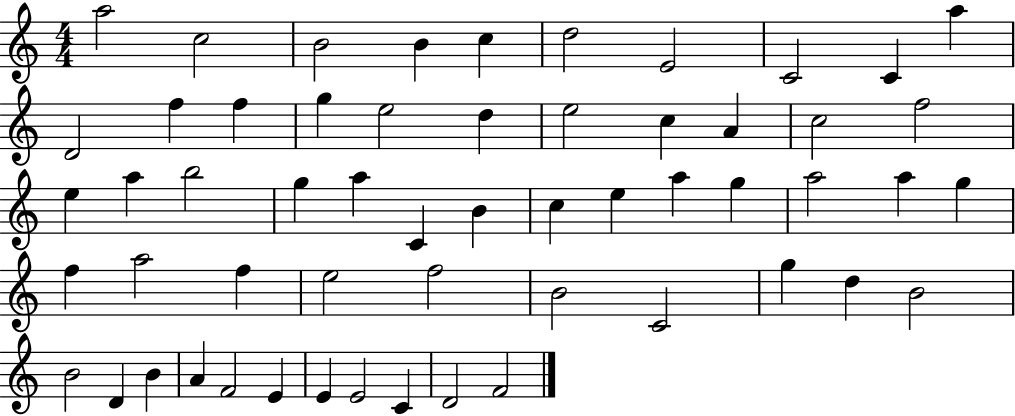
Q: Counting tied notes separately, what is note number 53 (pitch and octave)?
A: E4